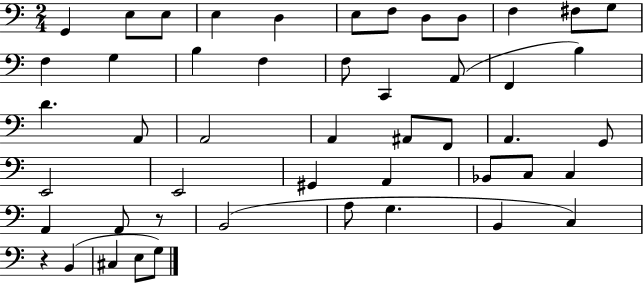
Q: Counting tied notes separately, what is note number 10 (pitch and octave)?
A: F3